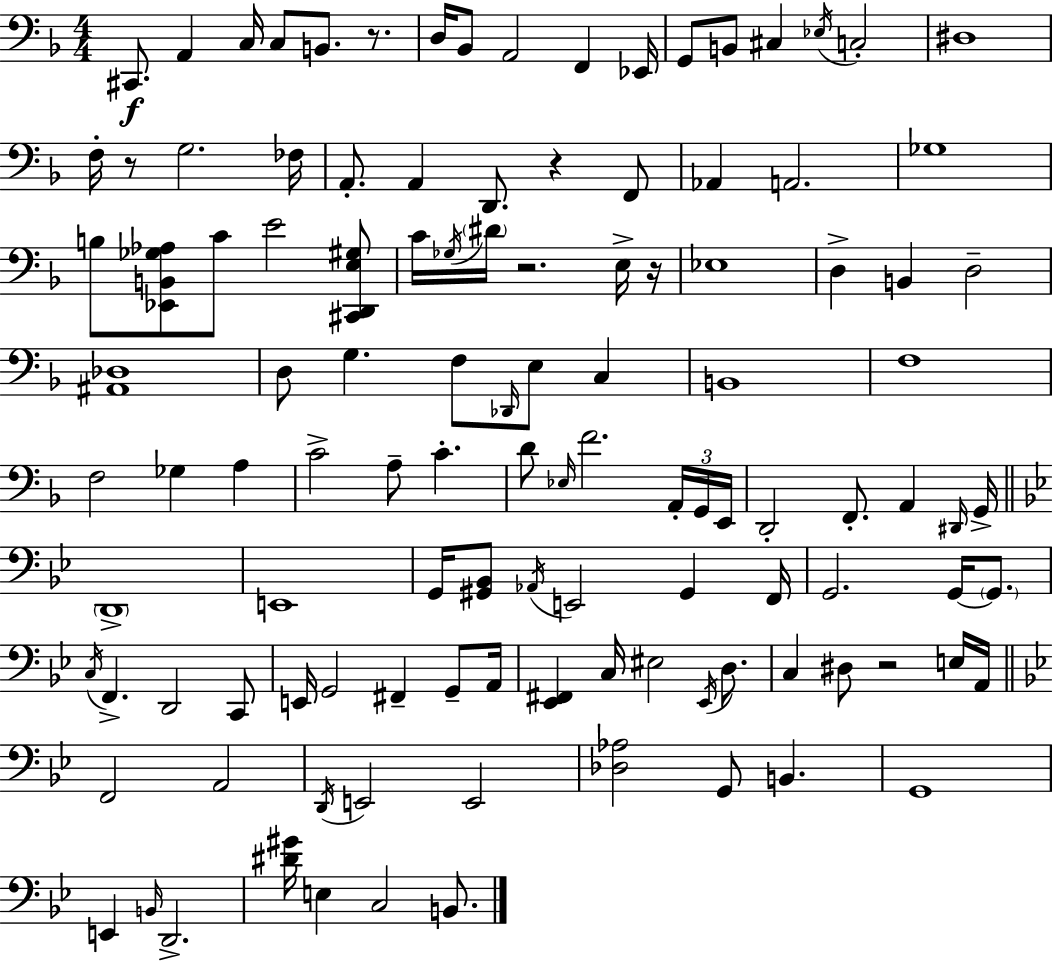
X:1
T:
M:4/4
L:1/8
K:Dm clef=bass
!f!^C,,3/2 A,,2 =C,/2 =C, =B,,3/2 z3/2 | D,/2 B,, A,,4 F,,2 _E,,/2 | G,, =B,, ^C,2 {/_E,/2} .=C,4 | ^D,8 |
.F,/2 z G,6 _F,/2 | .A,,3/2 A,,2 D,,3/2 z2 F,, | _A,,2 =A,,6 | _G,8 |
=B, [_E,,=B,,_G,_A,] C =E4 [^C,,D,,=E,^G,] | C/2 {/_G,/2} ^D/2 z6 !accent!E,/2 z/2 | _E,8 | !accent!D,2 =B,,2 !tenuto!D,4 |
[^A,,_D,]8 | D, G,3 F, {_D,,/2} E, C,2 | =B,,8 | F,8 |
F,4 _G,2 A,2 | !accent!C4 !tenuto!A, .C3 | D {_E,/2} F6 (3.A,,/2 G,,/2 =E,,/2 | .D,,4 .F,,3/2 A,,2 {^D,,/2} !accent!G,,/2 ||
K:Gm clef=bass
!accent!D,,8 | =E,,8 | G,,/2 [^G,,B,,] {/_A,,/2} =E,,4 ^G,,2 F,,/2 | G,,6 G,,/2- G,,3/2 |
{/C,/2} !accent!F,,3 D,,4 C,, | =E,,/2 G,,4 !tenuto!^F,,2 !tenuto!G,, A,,/2 | [E,,^F,,]2 C,/2 ^E,4 {/_E,,/2} D,3/2 | C,2 ^D, z4 =E,/2 A,,/2 ||
K:Bb clef=bass
F,,4 A,,4 | {/D,,/2} =E,,4 =E,,4 | [_D,_A,]4 G,, =B,,3 | G,,8 |
=E,,2 {=B,,/2} !accent!D,,6 | [^D^G]/2 =E,2 C,4 =B,,3/2 |]